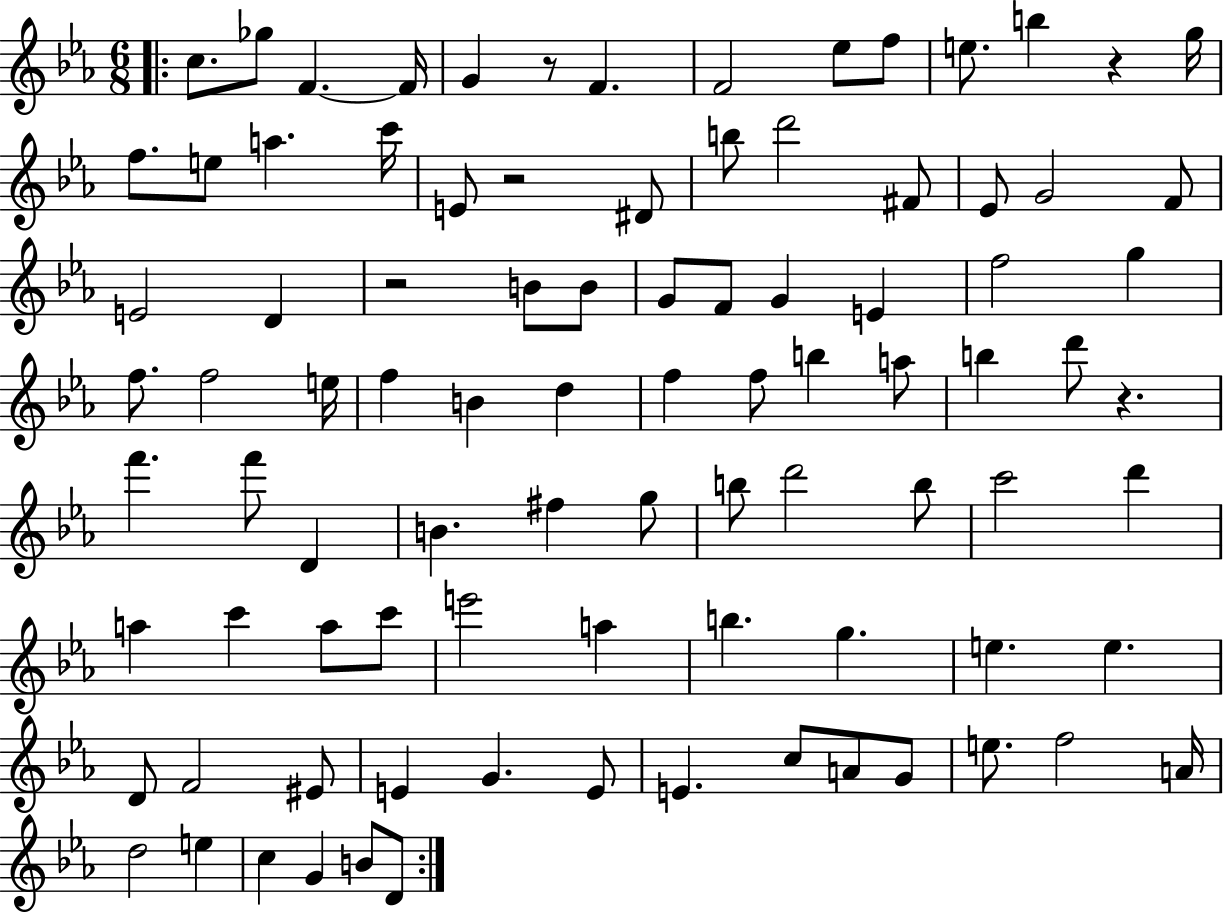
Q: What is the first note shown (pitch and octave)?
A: C5